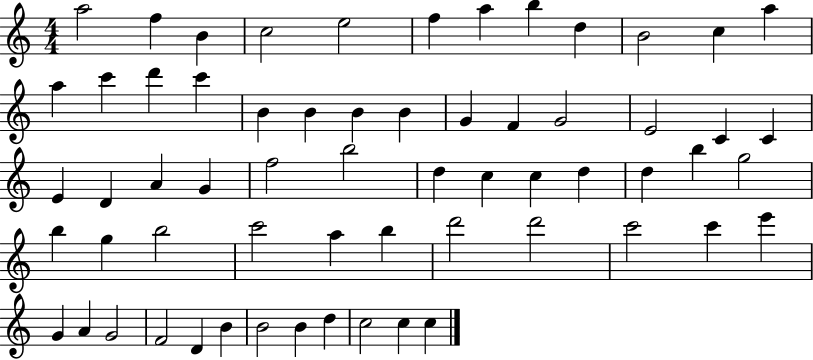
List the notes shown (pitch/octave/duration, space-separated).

A5/h F5/q B4/q C5/h E5/h F5/q A5/q B5/q D5/q B4/h C5/q A5/q A5/q C6/q D6/q C6/q B4/q B4/q B4/q B4/q G4/q F4/q G4/h E4/h C4/q C4/q E4/q D4/q A4/q G4/q F5/h B5/h D5/q C5/q C5/q D5/q D5/q B5/q G5/h B5/q G5/q B5/h C6/h A5/q B5/q D6/h D6/h C6/h C6/q E6/q G4/q A4/q G4/h F4/h D4/q B4/q B4/h B4/q D5/q C5/h C5/q C5/q